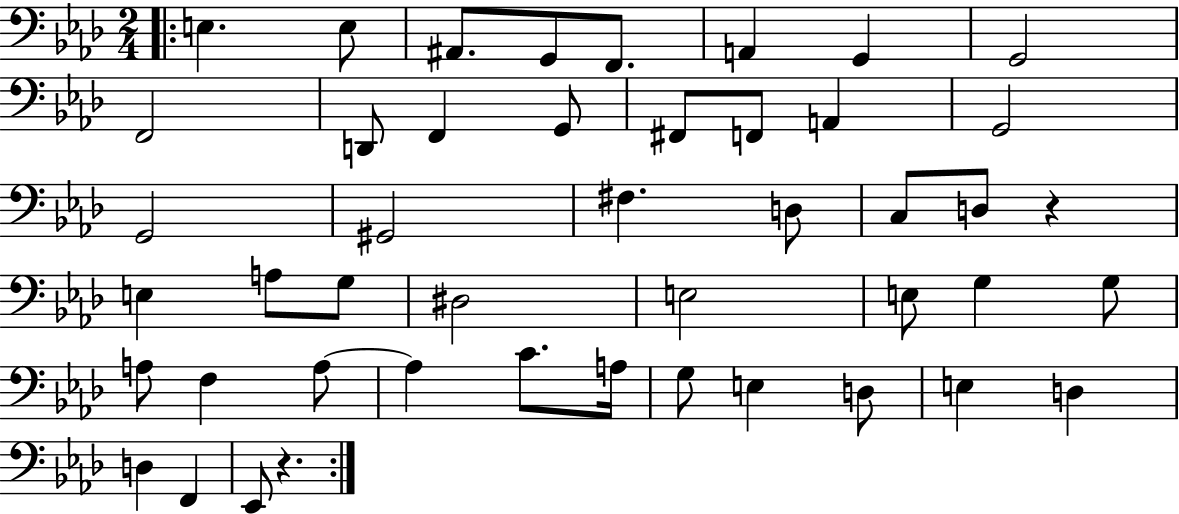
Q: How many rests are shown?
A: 2